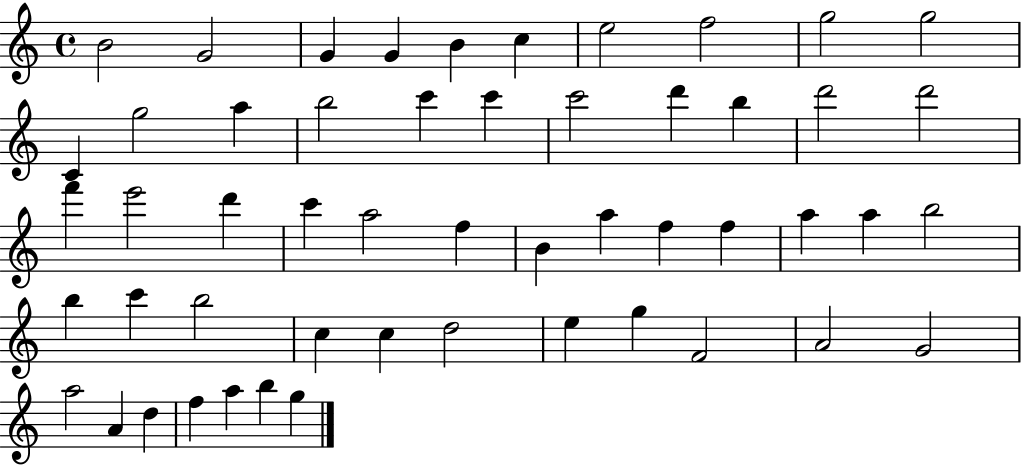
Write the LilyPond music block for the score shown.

{
  \clef treble
  \time 4/4
  \defaultTimeSignature
  \key c \major
  b'2 g'2 | g'4 g'4 b'4 c''4 | e''2 f''2 | g''2 g''2 | \break c'4 g''2 a''4 | b''2 c'''4 c'''4 | c'''2 d'''4 b''4 | d'''2 d'''2 | \break f'''4 e'''2 d'''4 | c'''4 a''2 f''4 | b'4 a''4 f''4 f''4 | a''4 a''4 b''2 | \break b''4 c'''4 b''2 | c''4 c''4 d''2 | e''4 g''4 f'2 | a'2 g'2 | \break a''2 a'4 d''4 | f''4 a''4 b''4 g''4 | \bar "|."
}